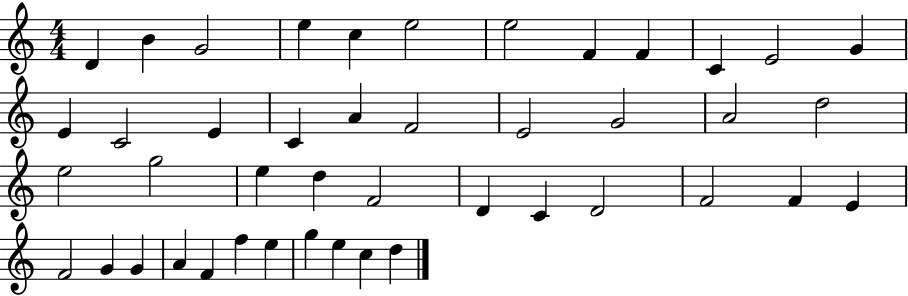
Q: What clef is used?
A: treble